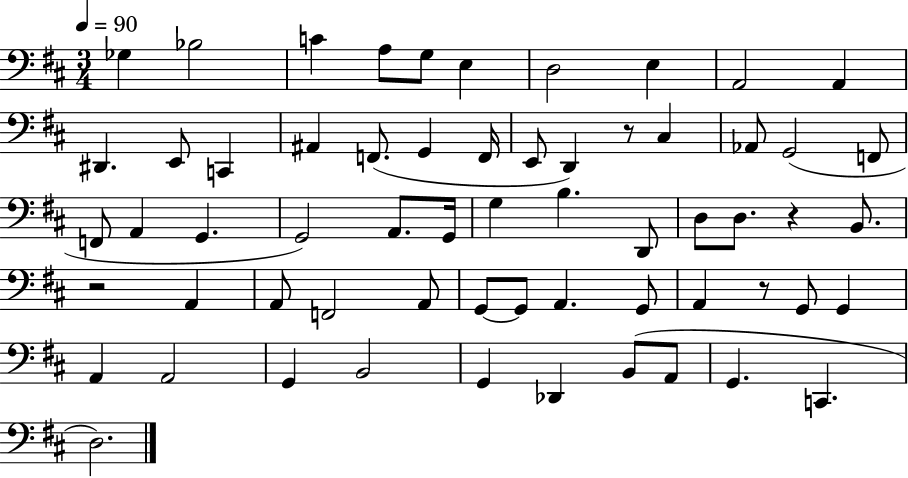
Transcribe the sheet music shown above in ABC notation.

X:1
T:
M:3/4
L:1/8
Q:1/4=90
K:D clef=bass
_G,2 _B,4 | =C2 A, G, E,2 | D,4 E,2 | A,,4 A,,2 |
^D,,3 E,, =C,,2 | ^A,,2 (=F,,3/2 G,,2 =F,,/2 | E,, D,,2) z C,2 | _A,, (G,,4 =F,, |
=F,, A,,2 G,,3 | G,,4) A,,3/2 G,,/2 | G,2 B,3 D,, | D, D,3/2 z2 B,,3/2 |
z4 A,,2 | A,, =F,,4 A,, | G,,- G,, A,,3 G,, | A,,2 z G,, G,,2 |
A,,2 A,,4 | G,,2 B,,4 | G,,2 _D,,2 (B,, A,, | G,,3 =C,,3 |
D,6) |]